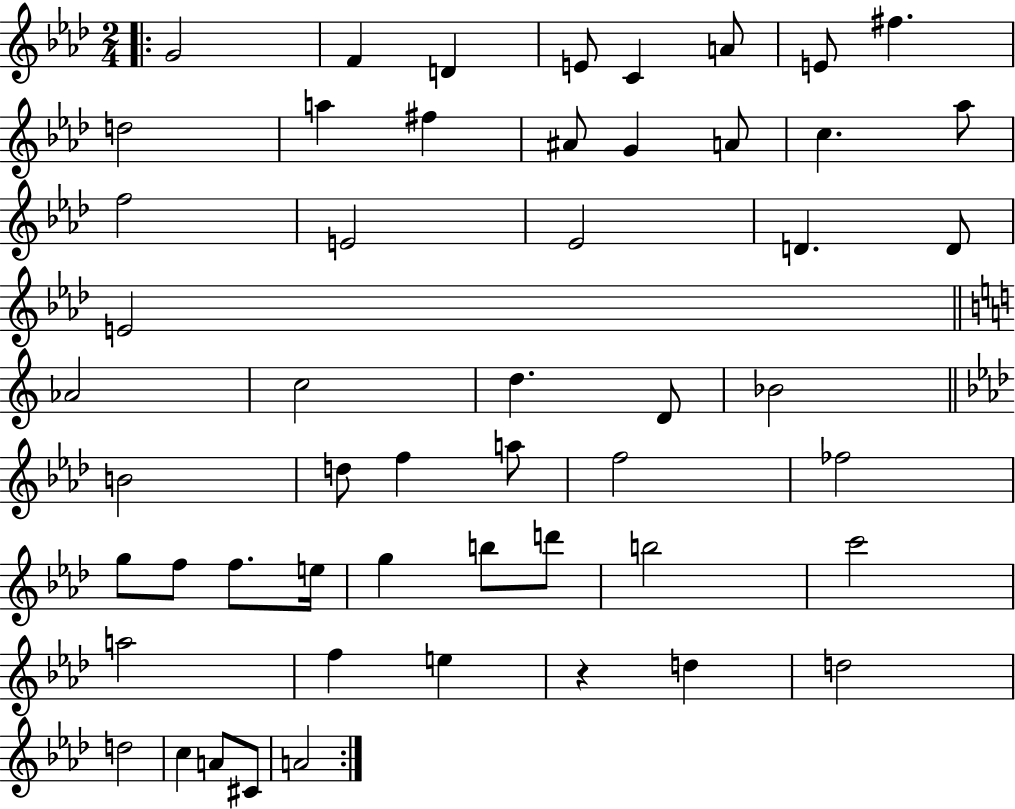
X:1
T:
M:2/4
L:1/8
K:Ab
|: G4 | F2 =D2 | =E C2 =A | =E ^f3 |
=d4 | =a2 ^f2 | ^A G2 =A | c3 a |
f4 | =E4 | E4 | =D3 =D |
=E4 ||
K:Am
_A4 | c4 | d3 D | _B4 ||
K:Ab
=B4 | =d f2 =a | f4 | _f4 |
g f f3/2 =e/2 | g2 =b =d' | =b4 | c'4 |
=a4 | f2 =e2 | z2 =d2 | =d4 |
=d4 | c2 =A ^C | =A4 :|